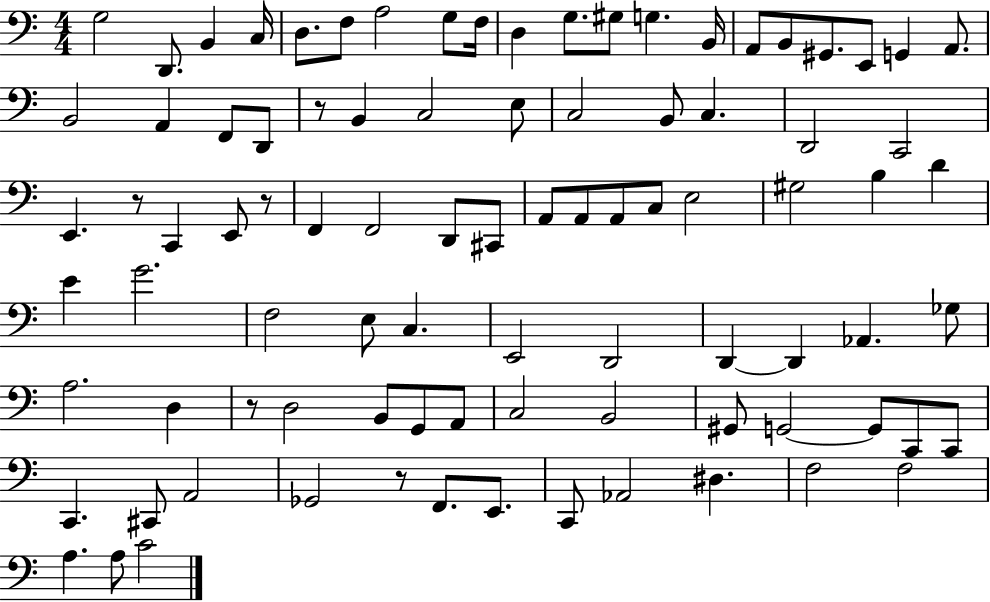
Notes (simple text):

G3/h D2/e. B2/q C3/s D3/e. F3/e A3/h G3/e F3/s D3/q G3/e. G#3/e G3/q. B2/s A2/e B2/e G#2/e. E2/e G2/q A2/e. B2/h A2/q F2/e D2/e R/e B2/q C3/h E3/e C3/h B2/e C3/q. D2/h C2/h E2/q. R/e C2/q E2/e R/e F2/q F2/h D2/e C#2/e A2/e A2/e A2/e C3/e E3/h G#3/h B3/q D4/q E4/q G4/h. F3/h E3/e C3/q. E2/h D2/h D2/q D2/q Ab2/q. Gb3/e A3/h. D3/q R/e D3/h B2/e G2/e A2/e C3/h B2/h G#2/e G2/h G2/e C2/e C2/e C2/q. C#2/e A2/h Gb2/h R/e F2/e. E2/e. C2/e Ab2/h D#3/q. F3/h F3/h A3/q. A3/e C4/h